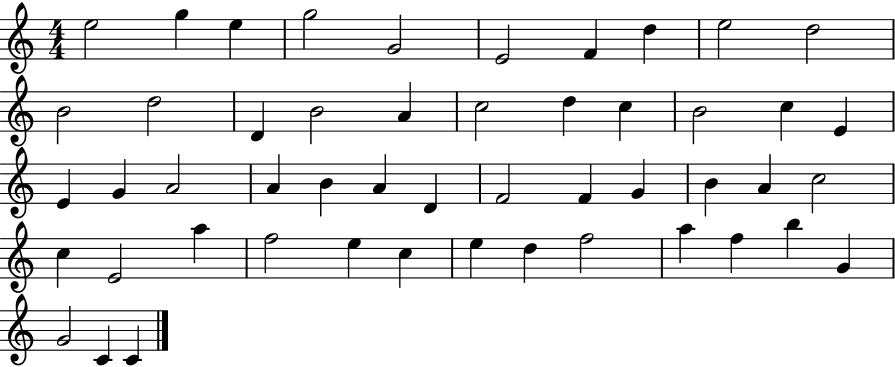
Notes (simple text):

E5/h G5/q E5/q G5/h G4/h E4/h F4/q D5/q E5/h D5/h B4/h D5/h D4/q B4/h A4/q C5/h D5/q C5/q B4/h C5/q E4/q E4/q G4/q A4/h A4/q B4/q A4/q D4/q F4/h F4/q G4/q B4/q A4/q C5/h C5/q E4/h A5/q F5/h E5/q C5/q E5/q D5/q F5/h A5/q F5/q B5/q G4/q G4/h C4/q C4/q